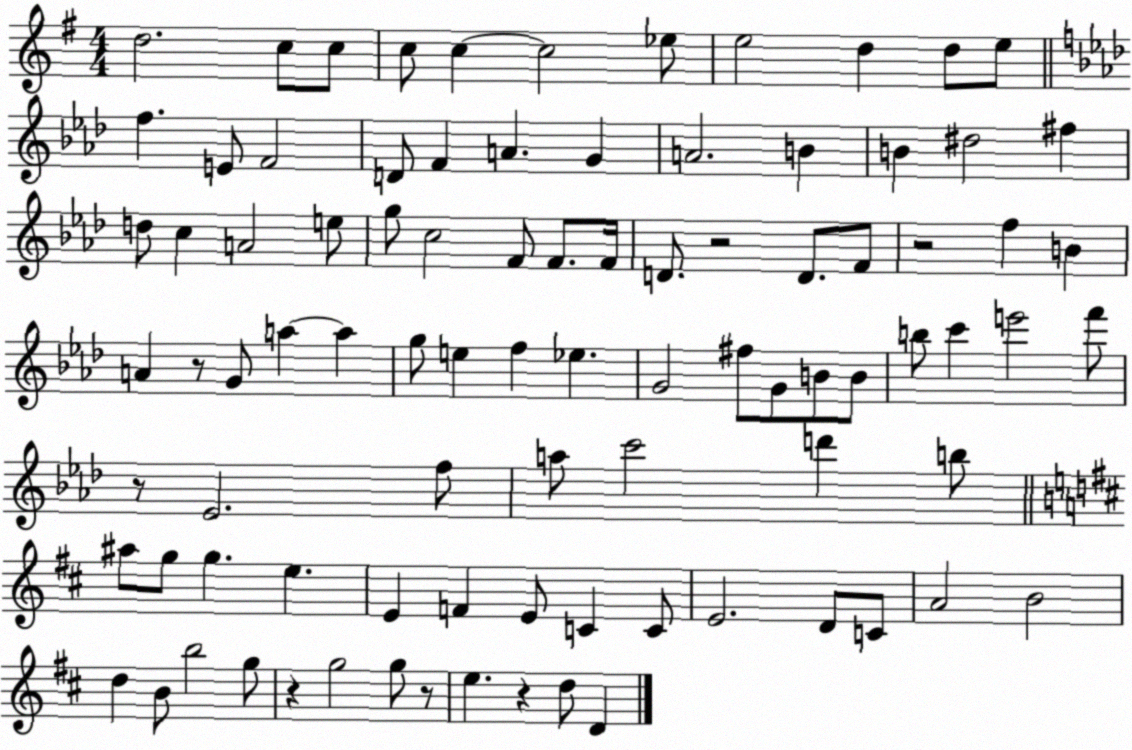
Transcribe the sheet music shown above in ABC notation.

X:1
T:
M:4/4
L:1/8
K:G
d6 c c | c c2- c4 _e | e4 d2 d e ||
K:Fm
f3 =E F4 | =D F2 =A3 G2 | =A6 =B2 | =B2 ^d4 ^f2 |
=d c2 =A4 =e | g c4 F F3/2 F/2 | =D3/2 z4 =D3/2 F | z4 f2 =B2 |
=A2 z G =a2- =a2 | g =e2 f2 _e3 | G4 ^f G =B =B | =b c'2 =e'4 f' |
z E6 f | =a c'4 =d'2 =b ||
K:D
^a g g3 e3 | E2 =F2 E =C2 =C | E6 D =C | A4 B4 |
d2 B b4 g | z2 g4 g z | e3 z2 d D2 |]